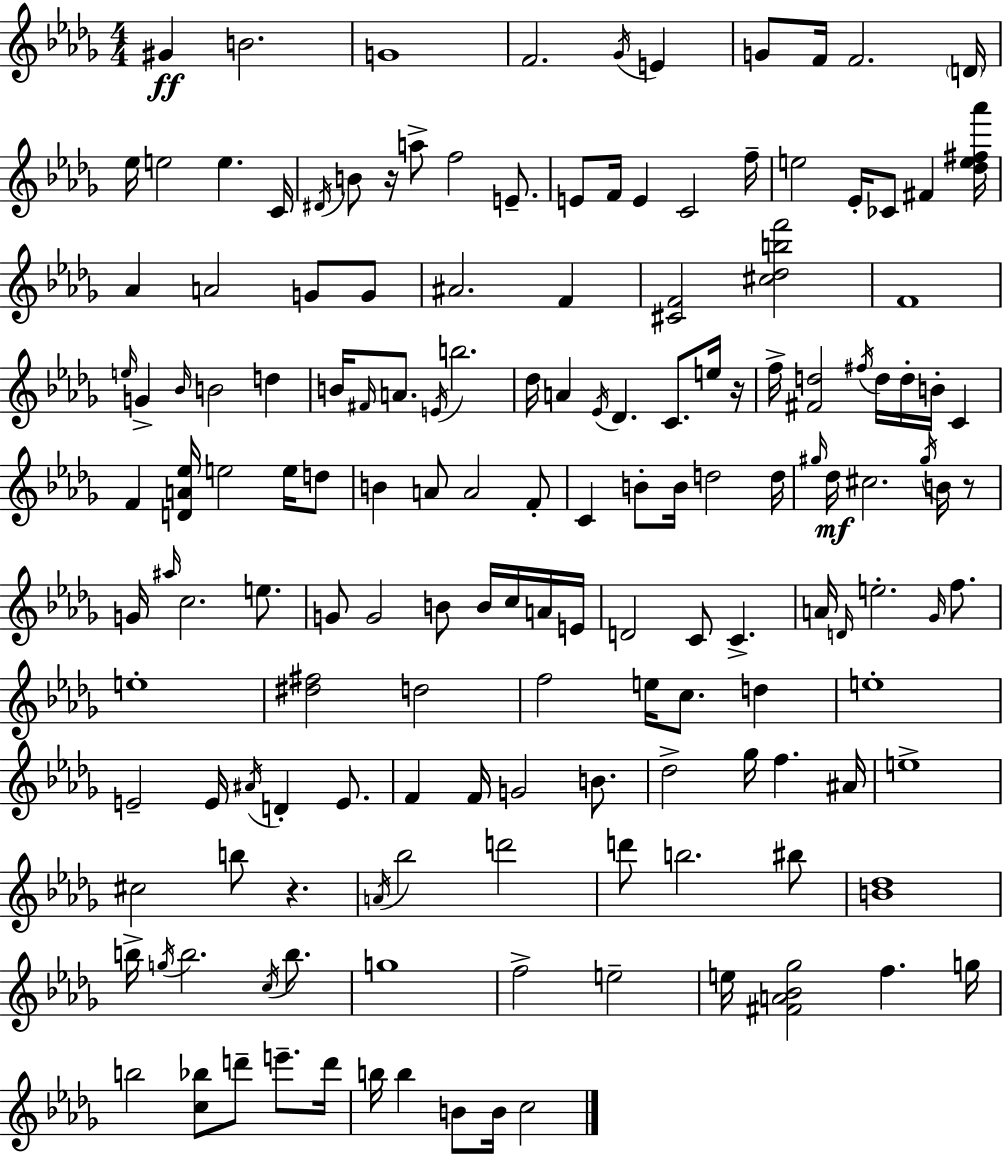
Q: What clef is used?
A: treble